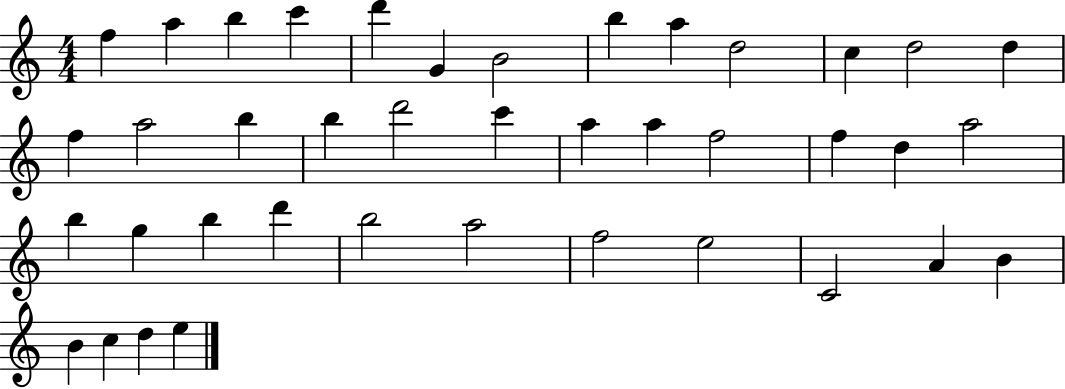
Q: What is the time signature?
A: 4/4